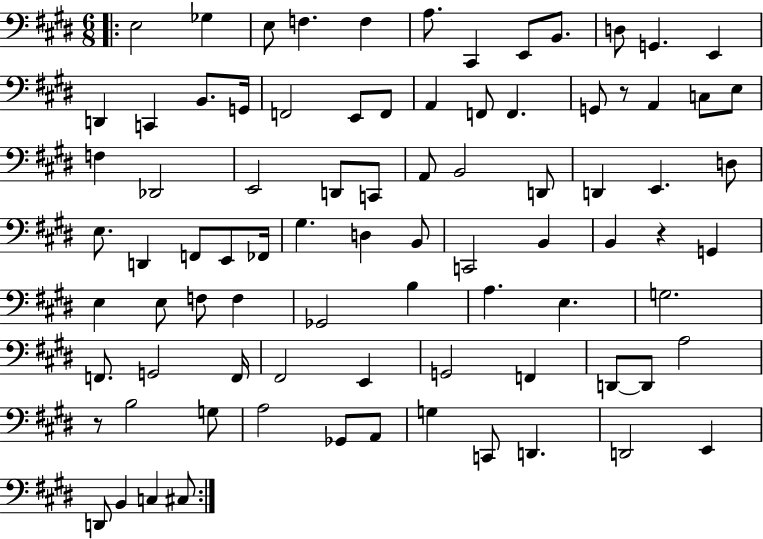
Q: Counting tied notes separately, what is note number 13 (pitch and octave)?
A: D2